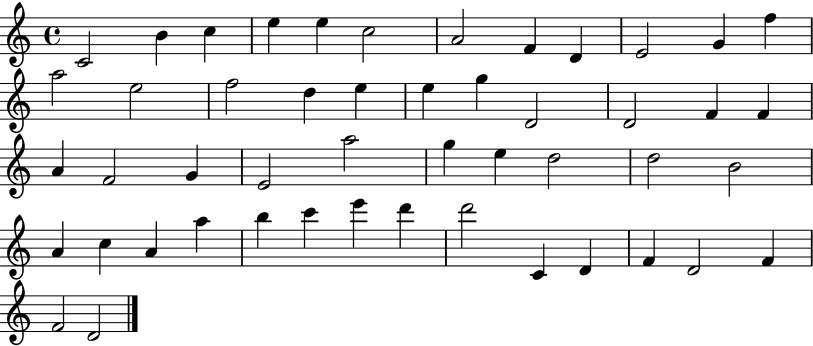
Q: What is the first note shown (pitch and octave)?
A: C4